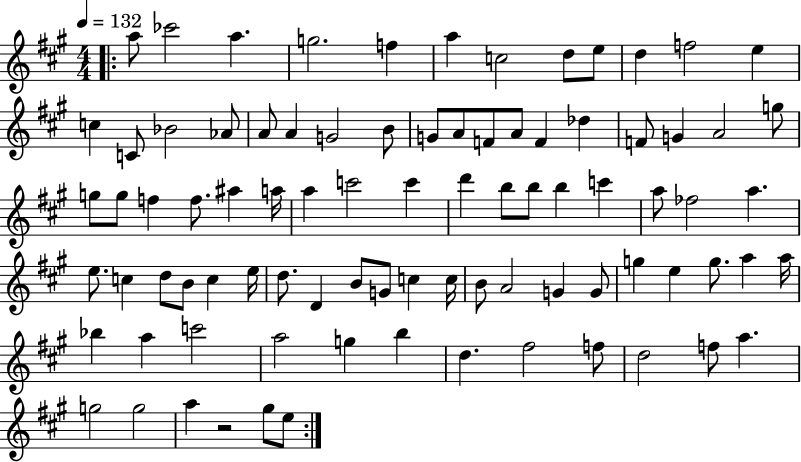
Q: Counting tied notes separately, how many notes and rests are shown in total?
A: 86